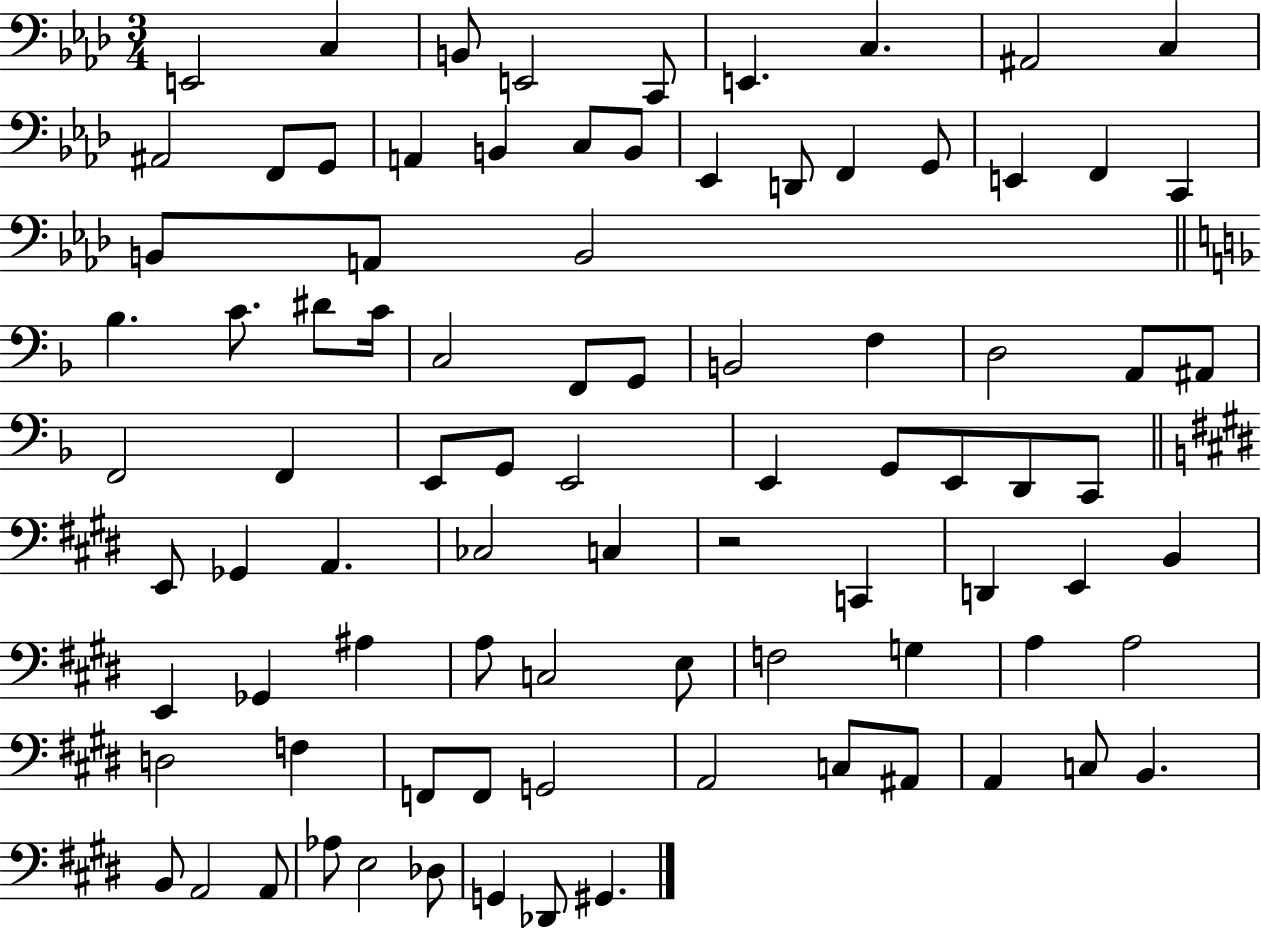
{
  \clef bass
  \numericTimeSignature
  \time 3/4
  \key aes \major
  e,2 c4 | b,8 e,2 c,8 | e,4. c4. | ais,2 c4 | \break ais,2 f,8 g,8 | a,4 b,4 c8 b,8 | ees,4 d,8 f,4 g,8 | e,4 f,4 c,4 | \break b,8 a,8 b,2 | \bar "||" \break \key d \minor bes4. c'8. dis'8 c'16 | c2 f,8 g,8 | b,2 f4 | d2 a,8 ais,8 | \break f,2 f,4 | e,8 g,8 e,2 | e,4 g,8 e,8 d,8 c,8 | \bar "||" \break \key e \major e,8 ges,4 a,4. | ces2 c4 | r2 c,4 | d,4 e,4 b,4 | \break e,4 ges,4 ais4 | a8 c2 e8 | f2 g4 | a4 a2 | \break d2 f4 | f,8 f,8 g,2 | a,2 c8 ais,8 | a,4 c8 b,4. | \break b,8 a,2 a,8 | aes8 e2 des8 | g,4 des,8 gis,4. | \bar "|."
}